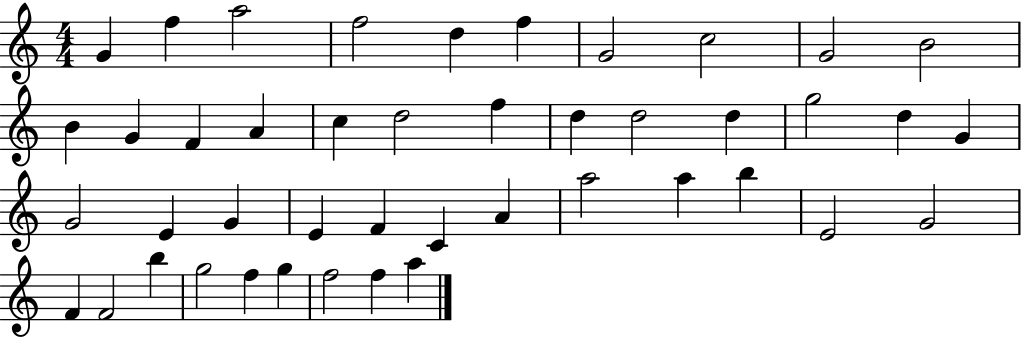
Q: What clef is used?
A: treble